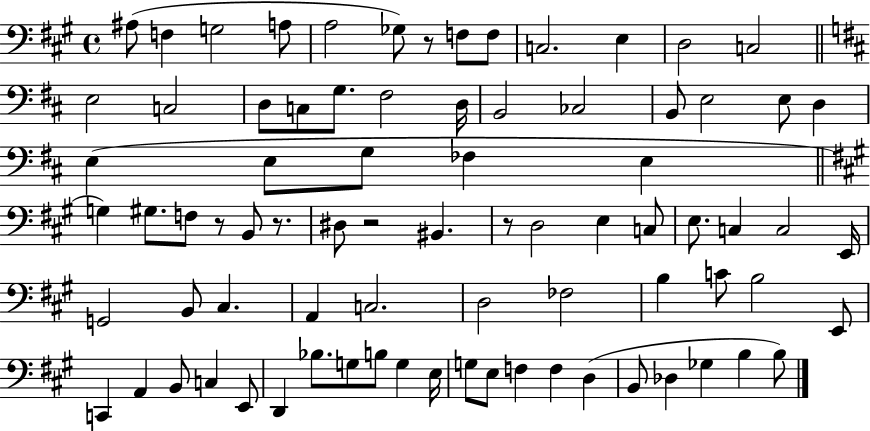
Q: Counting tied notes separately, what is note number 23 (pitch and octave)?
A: E3